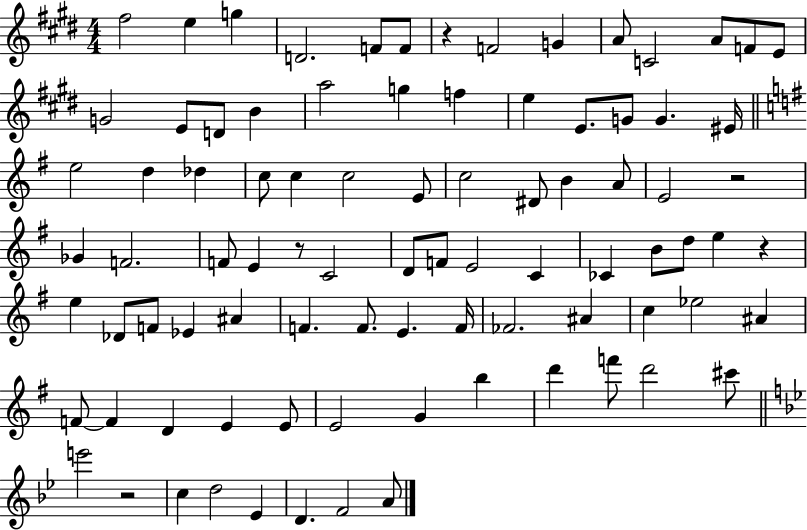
{
  \clef treble
  \numericTimeSignature
  \time 4/4
  \key e \major
  fis''2 e''4 g''4 | d'2. f'8 f'8 | r4 f'2 g'4 | a'8 c'2 a'8 f'8 e'8 | \break g'2 e'8 d'8 b'4 | a''2 g''4 f''4 | e''4 e'8. g'8 g'4. eis'16 | \bar "||" \break \key g \major e''2 d''4 des''4 | c''8 c''4 c''2 e'8 | c''2 dis'8 b'4 a'8 | e'2 r2 | \break ges'4 f'2. | f'8 e'4 r8 c'2 | d'8 f'8 e'2 c'4 | ces'4 b'8 d''8 e''4 r4 | \break e''4 des'8 f'8 ees'4 ais'4 | f'4. f'8. e'4. f'16 | fes'2. ais'4 | c''4 ees''2 ais'4 | \break f'8~ f'4 d'4 e'4 e'8 | e'2 g'4 b''4 | d'''4 f'''8 d'''2 cis'''8 | \bar "||" \break \key g \minor e'''2 r2 | c''4 d''2 ees'4 | d'4. f'2 a'8 | \bar "|."
}